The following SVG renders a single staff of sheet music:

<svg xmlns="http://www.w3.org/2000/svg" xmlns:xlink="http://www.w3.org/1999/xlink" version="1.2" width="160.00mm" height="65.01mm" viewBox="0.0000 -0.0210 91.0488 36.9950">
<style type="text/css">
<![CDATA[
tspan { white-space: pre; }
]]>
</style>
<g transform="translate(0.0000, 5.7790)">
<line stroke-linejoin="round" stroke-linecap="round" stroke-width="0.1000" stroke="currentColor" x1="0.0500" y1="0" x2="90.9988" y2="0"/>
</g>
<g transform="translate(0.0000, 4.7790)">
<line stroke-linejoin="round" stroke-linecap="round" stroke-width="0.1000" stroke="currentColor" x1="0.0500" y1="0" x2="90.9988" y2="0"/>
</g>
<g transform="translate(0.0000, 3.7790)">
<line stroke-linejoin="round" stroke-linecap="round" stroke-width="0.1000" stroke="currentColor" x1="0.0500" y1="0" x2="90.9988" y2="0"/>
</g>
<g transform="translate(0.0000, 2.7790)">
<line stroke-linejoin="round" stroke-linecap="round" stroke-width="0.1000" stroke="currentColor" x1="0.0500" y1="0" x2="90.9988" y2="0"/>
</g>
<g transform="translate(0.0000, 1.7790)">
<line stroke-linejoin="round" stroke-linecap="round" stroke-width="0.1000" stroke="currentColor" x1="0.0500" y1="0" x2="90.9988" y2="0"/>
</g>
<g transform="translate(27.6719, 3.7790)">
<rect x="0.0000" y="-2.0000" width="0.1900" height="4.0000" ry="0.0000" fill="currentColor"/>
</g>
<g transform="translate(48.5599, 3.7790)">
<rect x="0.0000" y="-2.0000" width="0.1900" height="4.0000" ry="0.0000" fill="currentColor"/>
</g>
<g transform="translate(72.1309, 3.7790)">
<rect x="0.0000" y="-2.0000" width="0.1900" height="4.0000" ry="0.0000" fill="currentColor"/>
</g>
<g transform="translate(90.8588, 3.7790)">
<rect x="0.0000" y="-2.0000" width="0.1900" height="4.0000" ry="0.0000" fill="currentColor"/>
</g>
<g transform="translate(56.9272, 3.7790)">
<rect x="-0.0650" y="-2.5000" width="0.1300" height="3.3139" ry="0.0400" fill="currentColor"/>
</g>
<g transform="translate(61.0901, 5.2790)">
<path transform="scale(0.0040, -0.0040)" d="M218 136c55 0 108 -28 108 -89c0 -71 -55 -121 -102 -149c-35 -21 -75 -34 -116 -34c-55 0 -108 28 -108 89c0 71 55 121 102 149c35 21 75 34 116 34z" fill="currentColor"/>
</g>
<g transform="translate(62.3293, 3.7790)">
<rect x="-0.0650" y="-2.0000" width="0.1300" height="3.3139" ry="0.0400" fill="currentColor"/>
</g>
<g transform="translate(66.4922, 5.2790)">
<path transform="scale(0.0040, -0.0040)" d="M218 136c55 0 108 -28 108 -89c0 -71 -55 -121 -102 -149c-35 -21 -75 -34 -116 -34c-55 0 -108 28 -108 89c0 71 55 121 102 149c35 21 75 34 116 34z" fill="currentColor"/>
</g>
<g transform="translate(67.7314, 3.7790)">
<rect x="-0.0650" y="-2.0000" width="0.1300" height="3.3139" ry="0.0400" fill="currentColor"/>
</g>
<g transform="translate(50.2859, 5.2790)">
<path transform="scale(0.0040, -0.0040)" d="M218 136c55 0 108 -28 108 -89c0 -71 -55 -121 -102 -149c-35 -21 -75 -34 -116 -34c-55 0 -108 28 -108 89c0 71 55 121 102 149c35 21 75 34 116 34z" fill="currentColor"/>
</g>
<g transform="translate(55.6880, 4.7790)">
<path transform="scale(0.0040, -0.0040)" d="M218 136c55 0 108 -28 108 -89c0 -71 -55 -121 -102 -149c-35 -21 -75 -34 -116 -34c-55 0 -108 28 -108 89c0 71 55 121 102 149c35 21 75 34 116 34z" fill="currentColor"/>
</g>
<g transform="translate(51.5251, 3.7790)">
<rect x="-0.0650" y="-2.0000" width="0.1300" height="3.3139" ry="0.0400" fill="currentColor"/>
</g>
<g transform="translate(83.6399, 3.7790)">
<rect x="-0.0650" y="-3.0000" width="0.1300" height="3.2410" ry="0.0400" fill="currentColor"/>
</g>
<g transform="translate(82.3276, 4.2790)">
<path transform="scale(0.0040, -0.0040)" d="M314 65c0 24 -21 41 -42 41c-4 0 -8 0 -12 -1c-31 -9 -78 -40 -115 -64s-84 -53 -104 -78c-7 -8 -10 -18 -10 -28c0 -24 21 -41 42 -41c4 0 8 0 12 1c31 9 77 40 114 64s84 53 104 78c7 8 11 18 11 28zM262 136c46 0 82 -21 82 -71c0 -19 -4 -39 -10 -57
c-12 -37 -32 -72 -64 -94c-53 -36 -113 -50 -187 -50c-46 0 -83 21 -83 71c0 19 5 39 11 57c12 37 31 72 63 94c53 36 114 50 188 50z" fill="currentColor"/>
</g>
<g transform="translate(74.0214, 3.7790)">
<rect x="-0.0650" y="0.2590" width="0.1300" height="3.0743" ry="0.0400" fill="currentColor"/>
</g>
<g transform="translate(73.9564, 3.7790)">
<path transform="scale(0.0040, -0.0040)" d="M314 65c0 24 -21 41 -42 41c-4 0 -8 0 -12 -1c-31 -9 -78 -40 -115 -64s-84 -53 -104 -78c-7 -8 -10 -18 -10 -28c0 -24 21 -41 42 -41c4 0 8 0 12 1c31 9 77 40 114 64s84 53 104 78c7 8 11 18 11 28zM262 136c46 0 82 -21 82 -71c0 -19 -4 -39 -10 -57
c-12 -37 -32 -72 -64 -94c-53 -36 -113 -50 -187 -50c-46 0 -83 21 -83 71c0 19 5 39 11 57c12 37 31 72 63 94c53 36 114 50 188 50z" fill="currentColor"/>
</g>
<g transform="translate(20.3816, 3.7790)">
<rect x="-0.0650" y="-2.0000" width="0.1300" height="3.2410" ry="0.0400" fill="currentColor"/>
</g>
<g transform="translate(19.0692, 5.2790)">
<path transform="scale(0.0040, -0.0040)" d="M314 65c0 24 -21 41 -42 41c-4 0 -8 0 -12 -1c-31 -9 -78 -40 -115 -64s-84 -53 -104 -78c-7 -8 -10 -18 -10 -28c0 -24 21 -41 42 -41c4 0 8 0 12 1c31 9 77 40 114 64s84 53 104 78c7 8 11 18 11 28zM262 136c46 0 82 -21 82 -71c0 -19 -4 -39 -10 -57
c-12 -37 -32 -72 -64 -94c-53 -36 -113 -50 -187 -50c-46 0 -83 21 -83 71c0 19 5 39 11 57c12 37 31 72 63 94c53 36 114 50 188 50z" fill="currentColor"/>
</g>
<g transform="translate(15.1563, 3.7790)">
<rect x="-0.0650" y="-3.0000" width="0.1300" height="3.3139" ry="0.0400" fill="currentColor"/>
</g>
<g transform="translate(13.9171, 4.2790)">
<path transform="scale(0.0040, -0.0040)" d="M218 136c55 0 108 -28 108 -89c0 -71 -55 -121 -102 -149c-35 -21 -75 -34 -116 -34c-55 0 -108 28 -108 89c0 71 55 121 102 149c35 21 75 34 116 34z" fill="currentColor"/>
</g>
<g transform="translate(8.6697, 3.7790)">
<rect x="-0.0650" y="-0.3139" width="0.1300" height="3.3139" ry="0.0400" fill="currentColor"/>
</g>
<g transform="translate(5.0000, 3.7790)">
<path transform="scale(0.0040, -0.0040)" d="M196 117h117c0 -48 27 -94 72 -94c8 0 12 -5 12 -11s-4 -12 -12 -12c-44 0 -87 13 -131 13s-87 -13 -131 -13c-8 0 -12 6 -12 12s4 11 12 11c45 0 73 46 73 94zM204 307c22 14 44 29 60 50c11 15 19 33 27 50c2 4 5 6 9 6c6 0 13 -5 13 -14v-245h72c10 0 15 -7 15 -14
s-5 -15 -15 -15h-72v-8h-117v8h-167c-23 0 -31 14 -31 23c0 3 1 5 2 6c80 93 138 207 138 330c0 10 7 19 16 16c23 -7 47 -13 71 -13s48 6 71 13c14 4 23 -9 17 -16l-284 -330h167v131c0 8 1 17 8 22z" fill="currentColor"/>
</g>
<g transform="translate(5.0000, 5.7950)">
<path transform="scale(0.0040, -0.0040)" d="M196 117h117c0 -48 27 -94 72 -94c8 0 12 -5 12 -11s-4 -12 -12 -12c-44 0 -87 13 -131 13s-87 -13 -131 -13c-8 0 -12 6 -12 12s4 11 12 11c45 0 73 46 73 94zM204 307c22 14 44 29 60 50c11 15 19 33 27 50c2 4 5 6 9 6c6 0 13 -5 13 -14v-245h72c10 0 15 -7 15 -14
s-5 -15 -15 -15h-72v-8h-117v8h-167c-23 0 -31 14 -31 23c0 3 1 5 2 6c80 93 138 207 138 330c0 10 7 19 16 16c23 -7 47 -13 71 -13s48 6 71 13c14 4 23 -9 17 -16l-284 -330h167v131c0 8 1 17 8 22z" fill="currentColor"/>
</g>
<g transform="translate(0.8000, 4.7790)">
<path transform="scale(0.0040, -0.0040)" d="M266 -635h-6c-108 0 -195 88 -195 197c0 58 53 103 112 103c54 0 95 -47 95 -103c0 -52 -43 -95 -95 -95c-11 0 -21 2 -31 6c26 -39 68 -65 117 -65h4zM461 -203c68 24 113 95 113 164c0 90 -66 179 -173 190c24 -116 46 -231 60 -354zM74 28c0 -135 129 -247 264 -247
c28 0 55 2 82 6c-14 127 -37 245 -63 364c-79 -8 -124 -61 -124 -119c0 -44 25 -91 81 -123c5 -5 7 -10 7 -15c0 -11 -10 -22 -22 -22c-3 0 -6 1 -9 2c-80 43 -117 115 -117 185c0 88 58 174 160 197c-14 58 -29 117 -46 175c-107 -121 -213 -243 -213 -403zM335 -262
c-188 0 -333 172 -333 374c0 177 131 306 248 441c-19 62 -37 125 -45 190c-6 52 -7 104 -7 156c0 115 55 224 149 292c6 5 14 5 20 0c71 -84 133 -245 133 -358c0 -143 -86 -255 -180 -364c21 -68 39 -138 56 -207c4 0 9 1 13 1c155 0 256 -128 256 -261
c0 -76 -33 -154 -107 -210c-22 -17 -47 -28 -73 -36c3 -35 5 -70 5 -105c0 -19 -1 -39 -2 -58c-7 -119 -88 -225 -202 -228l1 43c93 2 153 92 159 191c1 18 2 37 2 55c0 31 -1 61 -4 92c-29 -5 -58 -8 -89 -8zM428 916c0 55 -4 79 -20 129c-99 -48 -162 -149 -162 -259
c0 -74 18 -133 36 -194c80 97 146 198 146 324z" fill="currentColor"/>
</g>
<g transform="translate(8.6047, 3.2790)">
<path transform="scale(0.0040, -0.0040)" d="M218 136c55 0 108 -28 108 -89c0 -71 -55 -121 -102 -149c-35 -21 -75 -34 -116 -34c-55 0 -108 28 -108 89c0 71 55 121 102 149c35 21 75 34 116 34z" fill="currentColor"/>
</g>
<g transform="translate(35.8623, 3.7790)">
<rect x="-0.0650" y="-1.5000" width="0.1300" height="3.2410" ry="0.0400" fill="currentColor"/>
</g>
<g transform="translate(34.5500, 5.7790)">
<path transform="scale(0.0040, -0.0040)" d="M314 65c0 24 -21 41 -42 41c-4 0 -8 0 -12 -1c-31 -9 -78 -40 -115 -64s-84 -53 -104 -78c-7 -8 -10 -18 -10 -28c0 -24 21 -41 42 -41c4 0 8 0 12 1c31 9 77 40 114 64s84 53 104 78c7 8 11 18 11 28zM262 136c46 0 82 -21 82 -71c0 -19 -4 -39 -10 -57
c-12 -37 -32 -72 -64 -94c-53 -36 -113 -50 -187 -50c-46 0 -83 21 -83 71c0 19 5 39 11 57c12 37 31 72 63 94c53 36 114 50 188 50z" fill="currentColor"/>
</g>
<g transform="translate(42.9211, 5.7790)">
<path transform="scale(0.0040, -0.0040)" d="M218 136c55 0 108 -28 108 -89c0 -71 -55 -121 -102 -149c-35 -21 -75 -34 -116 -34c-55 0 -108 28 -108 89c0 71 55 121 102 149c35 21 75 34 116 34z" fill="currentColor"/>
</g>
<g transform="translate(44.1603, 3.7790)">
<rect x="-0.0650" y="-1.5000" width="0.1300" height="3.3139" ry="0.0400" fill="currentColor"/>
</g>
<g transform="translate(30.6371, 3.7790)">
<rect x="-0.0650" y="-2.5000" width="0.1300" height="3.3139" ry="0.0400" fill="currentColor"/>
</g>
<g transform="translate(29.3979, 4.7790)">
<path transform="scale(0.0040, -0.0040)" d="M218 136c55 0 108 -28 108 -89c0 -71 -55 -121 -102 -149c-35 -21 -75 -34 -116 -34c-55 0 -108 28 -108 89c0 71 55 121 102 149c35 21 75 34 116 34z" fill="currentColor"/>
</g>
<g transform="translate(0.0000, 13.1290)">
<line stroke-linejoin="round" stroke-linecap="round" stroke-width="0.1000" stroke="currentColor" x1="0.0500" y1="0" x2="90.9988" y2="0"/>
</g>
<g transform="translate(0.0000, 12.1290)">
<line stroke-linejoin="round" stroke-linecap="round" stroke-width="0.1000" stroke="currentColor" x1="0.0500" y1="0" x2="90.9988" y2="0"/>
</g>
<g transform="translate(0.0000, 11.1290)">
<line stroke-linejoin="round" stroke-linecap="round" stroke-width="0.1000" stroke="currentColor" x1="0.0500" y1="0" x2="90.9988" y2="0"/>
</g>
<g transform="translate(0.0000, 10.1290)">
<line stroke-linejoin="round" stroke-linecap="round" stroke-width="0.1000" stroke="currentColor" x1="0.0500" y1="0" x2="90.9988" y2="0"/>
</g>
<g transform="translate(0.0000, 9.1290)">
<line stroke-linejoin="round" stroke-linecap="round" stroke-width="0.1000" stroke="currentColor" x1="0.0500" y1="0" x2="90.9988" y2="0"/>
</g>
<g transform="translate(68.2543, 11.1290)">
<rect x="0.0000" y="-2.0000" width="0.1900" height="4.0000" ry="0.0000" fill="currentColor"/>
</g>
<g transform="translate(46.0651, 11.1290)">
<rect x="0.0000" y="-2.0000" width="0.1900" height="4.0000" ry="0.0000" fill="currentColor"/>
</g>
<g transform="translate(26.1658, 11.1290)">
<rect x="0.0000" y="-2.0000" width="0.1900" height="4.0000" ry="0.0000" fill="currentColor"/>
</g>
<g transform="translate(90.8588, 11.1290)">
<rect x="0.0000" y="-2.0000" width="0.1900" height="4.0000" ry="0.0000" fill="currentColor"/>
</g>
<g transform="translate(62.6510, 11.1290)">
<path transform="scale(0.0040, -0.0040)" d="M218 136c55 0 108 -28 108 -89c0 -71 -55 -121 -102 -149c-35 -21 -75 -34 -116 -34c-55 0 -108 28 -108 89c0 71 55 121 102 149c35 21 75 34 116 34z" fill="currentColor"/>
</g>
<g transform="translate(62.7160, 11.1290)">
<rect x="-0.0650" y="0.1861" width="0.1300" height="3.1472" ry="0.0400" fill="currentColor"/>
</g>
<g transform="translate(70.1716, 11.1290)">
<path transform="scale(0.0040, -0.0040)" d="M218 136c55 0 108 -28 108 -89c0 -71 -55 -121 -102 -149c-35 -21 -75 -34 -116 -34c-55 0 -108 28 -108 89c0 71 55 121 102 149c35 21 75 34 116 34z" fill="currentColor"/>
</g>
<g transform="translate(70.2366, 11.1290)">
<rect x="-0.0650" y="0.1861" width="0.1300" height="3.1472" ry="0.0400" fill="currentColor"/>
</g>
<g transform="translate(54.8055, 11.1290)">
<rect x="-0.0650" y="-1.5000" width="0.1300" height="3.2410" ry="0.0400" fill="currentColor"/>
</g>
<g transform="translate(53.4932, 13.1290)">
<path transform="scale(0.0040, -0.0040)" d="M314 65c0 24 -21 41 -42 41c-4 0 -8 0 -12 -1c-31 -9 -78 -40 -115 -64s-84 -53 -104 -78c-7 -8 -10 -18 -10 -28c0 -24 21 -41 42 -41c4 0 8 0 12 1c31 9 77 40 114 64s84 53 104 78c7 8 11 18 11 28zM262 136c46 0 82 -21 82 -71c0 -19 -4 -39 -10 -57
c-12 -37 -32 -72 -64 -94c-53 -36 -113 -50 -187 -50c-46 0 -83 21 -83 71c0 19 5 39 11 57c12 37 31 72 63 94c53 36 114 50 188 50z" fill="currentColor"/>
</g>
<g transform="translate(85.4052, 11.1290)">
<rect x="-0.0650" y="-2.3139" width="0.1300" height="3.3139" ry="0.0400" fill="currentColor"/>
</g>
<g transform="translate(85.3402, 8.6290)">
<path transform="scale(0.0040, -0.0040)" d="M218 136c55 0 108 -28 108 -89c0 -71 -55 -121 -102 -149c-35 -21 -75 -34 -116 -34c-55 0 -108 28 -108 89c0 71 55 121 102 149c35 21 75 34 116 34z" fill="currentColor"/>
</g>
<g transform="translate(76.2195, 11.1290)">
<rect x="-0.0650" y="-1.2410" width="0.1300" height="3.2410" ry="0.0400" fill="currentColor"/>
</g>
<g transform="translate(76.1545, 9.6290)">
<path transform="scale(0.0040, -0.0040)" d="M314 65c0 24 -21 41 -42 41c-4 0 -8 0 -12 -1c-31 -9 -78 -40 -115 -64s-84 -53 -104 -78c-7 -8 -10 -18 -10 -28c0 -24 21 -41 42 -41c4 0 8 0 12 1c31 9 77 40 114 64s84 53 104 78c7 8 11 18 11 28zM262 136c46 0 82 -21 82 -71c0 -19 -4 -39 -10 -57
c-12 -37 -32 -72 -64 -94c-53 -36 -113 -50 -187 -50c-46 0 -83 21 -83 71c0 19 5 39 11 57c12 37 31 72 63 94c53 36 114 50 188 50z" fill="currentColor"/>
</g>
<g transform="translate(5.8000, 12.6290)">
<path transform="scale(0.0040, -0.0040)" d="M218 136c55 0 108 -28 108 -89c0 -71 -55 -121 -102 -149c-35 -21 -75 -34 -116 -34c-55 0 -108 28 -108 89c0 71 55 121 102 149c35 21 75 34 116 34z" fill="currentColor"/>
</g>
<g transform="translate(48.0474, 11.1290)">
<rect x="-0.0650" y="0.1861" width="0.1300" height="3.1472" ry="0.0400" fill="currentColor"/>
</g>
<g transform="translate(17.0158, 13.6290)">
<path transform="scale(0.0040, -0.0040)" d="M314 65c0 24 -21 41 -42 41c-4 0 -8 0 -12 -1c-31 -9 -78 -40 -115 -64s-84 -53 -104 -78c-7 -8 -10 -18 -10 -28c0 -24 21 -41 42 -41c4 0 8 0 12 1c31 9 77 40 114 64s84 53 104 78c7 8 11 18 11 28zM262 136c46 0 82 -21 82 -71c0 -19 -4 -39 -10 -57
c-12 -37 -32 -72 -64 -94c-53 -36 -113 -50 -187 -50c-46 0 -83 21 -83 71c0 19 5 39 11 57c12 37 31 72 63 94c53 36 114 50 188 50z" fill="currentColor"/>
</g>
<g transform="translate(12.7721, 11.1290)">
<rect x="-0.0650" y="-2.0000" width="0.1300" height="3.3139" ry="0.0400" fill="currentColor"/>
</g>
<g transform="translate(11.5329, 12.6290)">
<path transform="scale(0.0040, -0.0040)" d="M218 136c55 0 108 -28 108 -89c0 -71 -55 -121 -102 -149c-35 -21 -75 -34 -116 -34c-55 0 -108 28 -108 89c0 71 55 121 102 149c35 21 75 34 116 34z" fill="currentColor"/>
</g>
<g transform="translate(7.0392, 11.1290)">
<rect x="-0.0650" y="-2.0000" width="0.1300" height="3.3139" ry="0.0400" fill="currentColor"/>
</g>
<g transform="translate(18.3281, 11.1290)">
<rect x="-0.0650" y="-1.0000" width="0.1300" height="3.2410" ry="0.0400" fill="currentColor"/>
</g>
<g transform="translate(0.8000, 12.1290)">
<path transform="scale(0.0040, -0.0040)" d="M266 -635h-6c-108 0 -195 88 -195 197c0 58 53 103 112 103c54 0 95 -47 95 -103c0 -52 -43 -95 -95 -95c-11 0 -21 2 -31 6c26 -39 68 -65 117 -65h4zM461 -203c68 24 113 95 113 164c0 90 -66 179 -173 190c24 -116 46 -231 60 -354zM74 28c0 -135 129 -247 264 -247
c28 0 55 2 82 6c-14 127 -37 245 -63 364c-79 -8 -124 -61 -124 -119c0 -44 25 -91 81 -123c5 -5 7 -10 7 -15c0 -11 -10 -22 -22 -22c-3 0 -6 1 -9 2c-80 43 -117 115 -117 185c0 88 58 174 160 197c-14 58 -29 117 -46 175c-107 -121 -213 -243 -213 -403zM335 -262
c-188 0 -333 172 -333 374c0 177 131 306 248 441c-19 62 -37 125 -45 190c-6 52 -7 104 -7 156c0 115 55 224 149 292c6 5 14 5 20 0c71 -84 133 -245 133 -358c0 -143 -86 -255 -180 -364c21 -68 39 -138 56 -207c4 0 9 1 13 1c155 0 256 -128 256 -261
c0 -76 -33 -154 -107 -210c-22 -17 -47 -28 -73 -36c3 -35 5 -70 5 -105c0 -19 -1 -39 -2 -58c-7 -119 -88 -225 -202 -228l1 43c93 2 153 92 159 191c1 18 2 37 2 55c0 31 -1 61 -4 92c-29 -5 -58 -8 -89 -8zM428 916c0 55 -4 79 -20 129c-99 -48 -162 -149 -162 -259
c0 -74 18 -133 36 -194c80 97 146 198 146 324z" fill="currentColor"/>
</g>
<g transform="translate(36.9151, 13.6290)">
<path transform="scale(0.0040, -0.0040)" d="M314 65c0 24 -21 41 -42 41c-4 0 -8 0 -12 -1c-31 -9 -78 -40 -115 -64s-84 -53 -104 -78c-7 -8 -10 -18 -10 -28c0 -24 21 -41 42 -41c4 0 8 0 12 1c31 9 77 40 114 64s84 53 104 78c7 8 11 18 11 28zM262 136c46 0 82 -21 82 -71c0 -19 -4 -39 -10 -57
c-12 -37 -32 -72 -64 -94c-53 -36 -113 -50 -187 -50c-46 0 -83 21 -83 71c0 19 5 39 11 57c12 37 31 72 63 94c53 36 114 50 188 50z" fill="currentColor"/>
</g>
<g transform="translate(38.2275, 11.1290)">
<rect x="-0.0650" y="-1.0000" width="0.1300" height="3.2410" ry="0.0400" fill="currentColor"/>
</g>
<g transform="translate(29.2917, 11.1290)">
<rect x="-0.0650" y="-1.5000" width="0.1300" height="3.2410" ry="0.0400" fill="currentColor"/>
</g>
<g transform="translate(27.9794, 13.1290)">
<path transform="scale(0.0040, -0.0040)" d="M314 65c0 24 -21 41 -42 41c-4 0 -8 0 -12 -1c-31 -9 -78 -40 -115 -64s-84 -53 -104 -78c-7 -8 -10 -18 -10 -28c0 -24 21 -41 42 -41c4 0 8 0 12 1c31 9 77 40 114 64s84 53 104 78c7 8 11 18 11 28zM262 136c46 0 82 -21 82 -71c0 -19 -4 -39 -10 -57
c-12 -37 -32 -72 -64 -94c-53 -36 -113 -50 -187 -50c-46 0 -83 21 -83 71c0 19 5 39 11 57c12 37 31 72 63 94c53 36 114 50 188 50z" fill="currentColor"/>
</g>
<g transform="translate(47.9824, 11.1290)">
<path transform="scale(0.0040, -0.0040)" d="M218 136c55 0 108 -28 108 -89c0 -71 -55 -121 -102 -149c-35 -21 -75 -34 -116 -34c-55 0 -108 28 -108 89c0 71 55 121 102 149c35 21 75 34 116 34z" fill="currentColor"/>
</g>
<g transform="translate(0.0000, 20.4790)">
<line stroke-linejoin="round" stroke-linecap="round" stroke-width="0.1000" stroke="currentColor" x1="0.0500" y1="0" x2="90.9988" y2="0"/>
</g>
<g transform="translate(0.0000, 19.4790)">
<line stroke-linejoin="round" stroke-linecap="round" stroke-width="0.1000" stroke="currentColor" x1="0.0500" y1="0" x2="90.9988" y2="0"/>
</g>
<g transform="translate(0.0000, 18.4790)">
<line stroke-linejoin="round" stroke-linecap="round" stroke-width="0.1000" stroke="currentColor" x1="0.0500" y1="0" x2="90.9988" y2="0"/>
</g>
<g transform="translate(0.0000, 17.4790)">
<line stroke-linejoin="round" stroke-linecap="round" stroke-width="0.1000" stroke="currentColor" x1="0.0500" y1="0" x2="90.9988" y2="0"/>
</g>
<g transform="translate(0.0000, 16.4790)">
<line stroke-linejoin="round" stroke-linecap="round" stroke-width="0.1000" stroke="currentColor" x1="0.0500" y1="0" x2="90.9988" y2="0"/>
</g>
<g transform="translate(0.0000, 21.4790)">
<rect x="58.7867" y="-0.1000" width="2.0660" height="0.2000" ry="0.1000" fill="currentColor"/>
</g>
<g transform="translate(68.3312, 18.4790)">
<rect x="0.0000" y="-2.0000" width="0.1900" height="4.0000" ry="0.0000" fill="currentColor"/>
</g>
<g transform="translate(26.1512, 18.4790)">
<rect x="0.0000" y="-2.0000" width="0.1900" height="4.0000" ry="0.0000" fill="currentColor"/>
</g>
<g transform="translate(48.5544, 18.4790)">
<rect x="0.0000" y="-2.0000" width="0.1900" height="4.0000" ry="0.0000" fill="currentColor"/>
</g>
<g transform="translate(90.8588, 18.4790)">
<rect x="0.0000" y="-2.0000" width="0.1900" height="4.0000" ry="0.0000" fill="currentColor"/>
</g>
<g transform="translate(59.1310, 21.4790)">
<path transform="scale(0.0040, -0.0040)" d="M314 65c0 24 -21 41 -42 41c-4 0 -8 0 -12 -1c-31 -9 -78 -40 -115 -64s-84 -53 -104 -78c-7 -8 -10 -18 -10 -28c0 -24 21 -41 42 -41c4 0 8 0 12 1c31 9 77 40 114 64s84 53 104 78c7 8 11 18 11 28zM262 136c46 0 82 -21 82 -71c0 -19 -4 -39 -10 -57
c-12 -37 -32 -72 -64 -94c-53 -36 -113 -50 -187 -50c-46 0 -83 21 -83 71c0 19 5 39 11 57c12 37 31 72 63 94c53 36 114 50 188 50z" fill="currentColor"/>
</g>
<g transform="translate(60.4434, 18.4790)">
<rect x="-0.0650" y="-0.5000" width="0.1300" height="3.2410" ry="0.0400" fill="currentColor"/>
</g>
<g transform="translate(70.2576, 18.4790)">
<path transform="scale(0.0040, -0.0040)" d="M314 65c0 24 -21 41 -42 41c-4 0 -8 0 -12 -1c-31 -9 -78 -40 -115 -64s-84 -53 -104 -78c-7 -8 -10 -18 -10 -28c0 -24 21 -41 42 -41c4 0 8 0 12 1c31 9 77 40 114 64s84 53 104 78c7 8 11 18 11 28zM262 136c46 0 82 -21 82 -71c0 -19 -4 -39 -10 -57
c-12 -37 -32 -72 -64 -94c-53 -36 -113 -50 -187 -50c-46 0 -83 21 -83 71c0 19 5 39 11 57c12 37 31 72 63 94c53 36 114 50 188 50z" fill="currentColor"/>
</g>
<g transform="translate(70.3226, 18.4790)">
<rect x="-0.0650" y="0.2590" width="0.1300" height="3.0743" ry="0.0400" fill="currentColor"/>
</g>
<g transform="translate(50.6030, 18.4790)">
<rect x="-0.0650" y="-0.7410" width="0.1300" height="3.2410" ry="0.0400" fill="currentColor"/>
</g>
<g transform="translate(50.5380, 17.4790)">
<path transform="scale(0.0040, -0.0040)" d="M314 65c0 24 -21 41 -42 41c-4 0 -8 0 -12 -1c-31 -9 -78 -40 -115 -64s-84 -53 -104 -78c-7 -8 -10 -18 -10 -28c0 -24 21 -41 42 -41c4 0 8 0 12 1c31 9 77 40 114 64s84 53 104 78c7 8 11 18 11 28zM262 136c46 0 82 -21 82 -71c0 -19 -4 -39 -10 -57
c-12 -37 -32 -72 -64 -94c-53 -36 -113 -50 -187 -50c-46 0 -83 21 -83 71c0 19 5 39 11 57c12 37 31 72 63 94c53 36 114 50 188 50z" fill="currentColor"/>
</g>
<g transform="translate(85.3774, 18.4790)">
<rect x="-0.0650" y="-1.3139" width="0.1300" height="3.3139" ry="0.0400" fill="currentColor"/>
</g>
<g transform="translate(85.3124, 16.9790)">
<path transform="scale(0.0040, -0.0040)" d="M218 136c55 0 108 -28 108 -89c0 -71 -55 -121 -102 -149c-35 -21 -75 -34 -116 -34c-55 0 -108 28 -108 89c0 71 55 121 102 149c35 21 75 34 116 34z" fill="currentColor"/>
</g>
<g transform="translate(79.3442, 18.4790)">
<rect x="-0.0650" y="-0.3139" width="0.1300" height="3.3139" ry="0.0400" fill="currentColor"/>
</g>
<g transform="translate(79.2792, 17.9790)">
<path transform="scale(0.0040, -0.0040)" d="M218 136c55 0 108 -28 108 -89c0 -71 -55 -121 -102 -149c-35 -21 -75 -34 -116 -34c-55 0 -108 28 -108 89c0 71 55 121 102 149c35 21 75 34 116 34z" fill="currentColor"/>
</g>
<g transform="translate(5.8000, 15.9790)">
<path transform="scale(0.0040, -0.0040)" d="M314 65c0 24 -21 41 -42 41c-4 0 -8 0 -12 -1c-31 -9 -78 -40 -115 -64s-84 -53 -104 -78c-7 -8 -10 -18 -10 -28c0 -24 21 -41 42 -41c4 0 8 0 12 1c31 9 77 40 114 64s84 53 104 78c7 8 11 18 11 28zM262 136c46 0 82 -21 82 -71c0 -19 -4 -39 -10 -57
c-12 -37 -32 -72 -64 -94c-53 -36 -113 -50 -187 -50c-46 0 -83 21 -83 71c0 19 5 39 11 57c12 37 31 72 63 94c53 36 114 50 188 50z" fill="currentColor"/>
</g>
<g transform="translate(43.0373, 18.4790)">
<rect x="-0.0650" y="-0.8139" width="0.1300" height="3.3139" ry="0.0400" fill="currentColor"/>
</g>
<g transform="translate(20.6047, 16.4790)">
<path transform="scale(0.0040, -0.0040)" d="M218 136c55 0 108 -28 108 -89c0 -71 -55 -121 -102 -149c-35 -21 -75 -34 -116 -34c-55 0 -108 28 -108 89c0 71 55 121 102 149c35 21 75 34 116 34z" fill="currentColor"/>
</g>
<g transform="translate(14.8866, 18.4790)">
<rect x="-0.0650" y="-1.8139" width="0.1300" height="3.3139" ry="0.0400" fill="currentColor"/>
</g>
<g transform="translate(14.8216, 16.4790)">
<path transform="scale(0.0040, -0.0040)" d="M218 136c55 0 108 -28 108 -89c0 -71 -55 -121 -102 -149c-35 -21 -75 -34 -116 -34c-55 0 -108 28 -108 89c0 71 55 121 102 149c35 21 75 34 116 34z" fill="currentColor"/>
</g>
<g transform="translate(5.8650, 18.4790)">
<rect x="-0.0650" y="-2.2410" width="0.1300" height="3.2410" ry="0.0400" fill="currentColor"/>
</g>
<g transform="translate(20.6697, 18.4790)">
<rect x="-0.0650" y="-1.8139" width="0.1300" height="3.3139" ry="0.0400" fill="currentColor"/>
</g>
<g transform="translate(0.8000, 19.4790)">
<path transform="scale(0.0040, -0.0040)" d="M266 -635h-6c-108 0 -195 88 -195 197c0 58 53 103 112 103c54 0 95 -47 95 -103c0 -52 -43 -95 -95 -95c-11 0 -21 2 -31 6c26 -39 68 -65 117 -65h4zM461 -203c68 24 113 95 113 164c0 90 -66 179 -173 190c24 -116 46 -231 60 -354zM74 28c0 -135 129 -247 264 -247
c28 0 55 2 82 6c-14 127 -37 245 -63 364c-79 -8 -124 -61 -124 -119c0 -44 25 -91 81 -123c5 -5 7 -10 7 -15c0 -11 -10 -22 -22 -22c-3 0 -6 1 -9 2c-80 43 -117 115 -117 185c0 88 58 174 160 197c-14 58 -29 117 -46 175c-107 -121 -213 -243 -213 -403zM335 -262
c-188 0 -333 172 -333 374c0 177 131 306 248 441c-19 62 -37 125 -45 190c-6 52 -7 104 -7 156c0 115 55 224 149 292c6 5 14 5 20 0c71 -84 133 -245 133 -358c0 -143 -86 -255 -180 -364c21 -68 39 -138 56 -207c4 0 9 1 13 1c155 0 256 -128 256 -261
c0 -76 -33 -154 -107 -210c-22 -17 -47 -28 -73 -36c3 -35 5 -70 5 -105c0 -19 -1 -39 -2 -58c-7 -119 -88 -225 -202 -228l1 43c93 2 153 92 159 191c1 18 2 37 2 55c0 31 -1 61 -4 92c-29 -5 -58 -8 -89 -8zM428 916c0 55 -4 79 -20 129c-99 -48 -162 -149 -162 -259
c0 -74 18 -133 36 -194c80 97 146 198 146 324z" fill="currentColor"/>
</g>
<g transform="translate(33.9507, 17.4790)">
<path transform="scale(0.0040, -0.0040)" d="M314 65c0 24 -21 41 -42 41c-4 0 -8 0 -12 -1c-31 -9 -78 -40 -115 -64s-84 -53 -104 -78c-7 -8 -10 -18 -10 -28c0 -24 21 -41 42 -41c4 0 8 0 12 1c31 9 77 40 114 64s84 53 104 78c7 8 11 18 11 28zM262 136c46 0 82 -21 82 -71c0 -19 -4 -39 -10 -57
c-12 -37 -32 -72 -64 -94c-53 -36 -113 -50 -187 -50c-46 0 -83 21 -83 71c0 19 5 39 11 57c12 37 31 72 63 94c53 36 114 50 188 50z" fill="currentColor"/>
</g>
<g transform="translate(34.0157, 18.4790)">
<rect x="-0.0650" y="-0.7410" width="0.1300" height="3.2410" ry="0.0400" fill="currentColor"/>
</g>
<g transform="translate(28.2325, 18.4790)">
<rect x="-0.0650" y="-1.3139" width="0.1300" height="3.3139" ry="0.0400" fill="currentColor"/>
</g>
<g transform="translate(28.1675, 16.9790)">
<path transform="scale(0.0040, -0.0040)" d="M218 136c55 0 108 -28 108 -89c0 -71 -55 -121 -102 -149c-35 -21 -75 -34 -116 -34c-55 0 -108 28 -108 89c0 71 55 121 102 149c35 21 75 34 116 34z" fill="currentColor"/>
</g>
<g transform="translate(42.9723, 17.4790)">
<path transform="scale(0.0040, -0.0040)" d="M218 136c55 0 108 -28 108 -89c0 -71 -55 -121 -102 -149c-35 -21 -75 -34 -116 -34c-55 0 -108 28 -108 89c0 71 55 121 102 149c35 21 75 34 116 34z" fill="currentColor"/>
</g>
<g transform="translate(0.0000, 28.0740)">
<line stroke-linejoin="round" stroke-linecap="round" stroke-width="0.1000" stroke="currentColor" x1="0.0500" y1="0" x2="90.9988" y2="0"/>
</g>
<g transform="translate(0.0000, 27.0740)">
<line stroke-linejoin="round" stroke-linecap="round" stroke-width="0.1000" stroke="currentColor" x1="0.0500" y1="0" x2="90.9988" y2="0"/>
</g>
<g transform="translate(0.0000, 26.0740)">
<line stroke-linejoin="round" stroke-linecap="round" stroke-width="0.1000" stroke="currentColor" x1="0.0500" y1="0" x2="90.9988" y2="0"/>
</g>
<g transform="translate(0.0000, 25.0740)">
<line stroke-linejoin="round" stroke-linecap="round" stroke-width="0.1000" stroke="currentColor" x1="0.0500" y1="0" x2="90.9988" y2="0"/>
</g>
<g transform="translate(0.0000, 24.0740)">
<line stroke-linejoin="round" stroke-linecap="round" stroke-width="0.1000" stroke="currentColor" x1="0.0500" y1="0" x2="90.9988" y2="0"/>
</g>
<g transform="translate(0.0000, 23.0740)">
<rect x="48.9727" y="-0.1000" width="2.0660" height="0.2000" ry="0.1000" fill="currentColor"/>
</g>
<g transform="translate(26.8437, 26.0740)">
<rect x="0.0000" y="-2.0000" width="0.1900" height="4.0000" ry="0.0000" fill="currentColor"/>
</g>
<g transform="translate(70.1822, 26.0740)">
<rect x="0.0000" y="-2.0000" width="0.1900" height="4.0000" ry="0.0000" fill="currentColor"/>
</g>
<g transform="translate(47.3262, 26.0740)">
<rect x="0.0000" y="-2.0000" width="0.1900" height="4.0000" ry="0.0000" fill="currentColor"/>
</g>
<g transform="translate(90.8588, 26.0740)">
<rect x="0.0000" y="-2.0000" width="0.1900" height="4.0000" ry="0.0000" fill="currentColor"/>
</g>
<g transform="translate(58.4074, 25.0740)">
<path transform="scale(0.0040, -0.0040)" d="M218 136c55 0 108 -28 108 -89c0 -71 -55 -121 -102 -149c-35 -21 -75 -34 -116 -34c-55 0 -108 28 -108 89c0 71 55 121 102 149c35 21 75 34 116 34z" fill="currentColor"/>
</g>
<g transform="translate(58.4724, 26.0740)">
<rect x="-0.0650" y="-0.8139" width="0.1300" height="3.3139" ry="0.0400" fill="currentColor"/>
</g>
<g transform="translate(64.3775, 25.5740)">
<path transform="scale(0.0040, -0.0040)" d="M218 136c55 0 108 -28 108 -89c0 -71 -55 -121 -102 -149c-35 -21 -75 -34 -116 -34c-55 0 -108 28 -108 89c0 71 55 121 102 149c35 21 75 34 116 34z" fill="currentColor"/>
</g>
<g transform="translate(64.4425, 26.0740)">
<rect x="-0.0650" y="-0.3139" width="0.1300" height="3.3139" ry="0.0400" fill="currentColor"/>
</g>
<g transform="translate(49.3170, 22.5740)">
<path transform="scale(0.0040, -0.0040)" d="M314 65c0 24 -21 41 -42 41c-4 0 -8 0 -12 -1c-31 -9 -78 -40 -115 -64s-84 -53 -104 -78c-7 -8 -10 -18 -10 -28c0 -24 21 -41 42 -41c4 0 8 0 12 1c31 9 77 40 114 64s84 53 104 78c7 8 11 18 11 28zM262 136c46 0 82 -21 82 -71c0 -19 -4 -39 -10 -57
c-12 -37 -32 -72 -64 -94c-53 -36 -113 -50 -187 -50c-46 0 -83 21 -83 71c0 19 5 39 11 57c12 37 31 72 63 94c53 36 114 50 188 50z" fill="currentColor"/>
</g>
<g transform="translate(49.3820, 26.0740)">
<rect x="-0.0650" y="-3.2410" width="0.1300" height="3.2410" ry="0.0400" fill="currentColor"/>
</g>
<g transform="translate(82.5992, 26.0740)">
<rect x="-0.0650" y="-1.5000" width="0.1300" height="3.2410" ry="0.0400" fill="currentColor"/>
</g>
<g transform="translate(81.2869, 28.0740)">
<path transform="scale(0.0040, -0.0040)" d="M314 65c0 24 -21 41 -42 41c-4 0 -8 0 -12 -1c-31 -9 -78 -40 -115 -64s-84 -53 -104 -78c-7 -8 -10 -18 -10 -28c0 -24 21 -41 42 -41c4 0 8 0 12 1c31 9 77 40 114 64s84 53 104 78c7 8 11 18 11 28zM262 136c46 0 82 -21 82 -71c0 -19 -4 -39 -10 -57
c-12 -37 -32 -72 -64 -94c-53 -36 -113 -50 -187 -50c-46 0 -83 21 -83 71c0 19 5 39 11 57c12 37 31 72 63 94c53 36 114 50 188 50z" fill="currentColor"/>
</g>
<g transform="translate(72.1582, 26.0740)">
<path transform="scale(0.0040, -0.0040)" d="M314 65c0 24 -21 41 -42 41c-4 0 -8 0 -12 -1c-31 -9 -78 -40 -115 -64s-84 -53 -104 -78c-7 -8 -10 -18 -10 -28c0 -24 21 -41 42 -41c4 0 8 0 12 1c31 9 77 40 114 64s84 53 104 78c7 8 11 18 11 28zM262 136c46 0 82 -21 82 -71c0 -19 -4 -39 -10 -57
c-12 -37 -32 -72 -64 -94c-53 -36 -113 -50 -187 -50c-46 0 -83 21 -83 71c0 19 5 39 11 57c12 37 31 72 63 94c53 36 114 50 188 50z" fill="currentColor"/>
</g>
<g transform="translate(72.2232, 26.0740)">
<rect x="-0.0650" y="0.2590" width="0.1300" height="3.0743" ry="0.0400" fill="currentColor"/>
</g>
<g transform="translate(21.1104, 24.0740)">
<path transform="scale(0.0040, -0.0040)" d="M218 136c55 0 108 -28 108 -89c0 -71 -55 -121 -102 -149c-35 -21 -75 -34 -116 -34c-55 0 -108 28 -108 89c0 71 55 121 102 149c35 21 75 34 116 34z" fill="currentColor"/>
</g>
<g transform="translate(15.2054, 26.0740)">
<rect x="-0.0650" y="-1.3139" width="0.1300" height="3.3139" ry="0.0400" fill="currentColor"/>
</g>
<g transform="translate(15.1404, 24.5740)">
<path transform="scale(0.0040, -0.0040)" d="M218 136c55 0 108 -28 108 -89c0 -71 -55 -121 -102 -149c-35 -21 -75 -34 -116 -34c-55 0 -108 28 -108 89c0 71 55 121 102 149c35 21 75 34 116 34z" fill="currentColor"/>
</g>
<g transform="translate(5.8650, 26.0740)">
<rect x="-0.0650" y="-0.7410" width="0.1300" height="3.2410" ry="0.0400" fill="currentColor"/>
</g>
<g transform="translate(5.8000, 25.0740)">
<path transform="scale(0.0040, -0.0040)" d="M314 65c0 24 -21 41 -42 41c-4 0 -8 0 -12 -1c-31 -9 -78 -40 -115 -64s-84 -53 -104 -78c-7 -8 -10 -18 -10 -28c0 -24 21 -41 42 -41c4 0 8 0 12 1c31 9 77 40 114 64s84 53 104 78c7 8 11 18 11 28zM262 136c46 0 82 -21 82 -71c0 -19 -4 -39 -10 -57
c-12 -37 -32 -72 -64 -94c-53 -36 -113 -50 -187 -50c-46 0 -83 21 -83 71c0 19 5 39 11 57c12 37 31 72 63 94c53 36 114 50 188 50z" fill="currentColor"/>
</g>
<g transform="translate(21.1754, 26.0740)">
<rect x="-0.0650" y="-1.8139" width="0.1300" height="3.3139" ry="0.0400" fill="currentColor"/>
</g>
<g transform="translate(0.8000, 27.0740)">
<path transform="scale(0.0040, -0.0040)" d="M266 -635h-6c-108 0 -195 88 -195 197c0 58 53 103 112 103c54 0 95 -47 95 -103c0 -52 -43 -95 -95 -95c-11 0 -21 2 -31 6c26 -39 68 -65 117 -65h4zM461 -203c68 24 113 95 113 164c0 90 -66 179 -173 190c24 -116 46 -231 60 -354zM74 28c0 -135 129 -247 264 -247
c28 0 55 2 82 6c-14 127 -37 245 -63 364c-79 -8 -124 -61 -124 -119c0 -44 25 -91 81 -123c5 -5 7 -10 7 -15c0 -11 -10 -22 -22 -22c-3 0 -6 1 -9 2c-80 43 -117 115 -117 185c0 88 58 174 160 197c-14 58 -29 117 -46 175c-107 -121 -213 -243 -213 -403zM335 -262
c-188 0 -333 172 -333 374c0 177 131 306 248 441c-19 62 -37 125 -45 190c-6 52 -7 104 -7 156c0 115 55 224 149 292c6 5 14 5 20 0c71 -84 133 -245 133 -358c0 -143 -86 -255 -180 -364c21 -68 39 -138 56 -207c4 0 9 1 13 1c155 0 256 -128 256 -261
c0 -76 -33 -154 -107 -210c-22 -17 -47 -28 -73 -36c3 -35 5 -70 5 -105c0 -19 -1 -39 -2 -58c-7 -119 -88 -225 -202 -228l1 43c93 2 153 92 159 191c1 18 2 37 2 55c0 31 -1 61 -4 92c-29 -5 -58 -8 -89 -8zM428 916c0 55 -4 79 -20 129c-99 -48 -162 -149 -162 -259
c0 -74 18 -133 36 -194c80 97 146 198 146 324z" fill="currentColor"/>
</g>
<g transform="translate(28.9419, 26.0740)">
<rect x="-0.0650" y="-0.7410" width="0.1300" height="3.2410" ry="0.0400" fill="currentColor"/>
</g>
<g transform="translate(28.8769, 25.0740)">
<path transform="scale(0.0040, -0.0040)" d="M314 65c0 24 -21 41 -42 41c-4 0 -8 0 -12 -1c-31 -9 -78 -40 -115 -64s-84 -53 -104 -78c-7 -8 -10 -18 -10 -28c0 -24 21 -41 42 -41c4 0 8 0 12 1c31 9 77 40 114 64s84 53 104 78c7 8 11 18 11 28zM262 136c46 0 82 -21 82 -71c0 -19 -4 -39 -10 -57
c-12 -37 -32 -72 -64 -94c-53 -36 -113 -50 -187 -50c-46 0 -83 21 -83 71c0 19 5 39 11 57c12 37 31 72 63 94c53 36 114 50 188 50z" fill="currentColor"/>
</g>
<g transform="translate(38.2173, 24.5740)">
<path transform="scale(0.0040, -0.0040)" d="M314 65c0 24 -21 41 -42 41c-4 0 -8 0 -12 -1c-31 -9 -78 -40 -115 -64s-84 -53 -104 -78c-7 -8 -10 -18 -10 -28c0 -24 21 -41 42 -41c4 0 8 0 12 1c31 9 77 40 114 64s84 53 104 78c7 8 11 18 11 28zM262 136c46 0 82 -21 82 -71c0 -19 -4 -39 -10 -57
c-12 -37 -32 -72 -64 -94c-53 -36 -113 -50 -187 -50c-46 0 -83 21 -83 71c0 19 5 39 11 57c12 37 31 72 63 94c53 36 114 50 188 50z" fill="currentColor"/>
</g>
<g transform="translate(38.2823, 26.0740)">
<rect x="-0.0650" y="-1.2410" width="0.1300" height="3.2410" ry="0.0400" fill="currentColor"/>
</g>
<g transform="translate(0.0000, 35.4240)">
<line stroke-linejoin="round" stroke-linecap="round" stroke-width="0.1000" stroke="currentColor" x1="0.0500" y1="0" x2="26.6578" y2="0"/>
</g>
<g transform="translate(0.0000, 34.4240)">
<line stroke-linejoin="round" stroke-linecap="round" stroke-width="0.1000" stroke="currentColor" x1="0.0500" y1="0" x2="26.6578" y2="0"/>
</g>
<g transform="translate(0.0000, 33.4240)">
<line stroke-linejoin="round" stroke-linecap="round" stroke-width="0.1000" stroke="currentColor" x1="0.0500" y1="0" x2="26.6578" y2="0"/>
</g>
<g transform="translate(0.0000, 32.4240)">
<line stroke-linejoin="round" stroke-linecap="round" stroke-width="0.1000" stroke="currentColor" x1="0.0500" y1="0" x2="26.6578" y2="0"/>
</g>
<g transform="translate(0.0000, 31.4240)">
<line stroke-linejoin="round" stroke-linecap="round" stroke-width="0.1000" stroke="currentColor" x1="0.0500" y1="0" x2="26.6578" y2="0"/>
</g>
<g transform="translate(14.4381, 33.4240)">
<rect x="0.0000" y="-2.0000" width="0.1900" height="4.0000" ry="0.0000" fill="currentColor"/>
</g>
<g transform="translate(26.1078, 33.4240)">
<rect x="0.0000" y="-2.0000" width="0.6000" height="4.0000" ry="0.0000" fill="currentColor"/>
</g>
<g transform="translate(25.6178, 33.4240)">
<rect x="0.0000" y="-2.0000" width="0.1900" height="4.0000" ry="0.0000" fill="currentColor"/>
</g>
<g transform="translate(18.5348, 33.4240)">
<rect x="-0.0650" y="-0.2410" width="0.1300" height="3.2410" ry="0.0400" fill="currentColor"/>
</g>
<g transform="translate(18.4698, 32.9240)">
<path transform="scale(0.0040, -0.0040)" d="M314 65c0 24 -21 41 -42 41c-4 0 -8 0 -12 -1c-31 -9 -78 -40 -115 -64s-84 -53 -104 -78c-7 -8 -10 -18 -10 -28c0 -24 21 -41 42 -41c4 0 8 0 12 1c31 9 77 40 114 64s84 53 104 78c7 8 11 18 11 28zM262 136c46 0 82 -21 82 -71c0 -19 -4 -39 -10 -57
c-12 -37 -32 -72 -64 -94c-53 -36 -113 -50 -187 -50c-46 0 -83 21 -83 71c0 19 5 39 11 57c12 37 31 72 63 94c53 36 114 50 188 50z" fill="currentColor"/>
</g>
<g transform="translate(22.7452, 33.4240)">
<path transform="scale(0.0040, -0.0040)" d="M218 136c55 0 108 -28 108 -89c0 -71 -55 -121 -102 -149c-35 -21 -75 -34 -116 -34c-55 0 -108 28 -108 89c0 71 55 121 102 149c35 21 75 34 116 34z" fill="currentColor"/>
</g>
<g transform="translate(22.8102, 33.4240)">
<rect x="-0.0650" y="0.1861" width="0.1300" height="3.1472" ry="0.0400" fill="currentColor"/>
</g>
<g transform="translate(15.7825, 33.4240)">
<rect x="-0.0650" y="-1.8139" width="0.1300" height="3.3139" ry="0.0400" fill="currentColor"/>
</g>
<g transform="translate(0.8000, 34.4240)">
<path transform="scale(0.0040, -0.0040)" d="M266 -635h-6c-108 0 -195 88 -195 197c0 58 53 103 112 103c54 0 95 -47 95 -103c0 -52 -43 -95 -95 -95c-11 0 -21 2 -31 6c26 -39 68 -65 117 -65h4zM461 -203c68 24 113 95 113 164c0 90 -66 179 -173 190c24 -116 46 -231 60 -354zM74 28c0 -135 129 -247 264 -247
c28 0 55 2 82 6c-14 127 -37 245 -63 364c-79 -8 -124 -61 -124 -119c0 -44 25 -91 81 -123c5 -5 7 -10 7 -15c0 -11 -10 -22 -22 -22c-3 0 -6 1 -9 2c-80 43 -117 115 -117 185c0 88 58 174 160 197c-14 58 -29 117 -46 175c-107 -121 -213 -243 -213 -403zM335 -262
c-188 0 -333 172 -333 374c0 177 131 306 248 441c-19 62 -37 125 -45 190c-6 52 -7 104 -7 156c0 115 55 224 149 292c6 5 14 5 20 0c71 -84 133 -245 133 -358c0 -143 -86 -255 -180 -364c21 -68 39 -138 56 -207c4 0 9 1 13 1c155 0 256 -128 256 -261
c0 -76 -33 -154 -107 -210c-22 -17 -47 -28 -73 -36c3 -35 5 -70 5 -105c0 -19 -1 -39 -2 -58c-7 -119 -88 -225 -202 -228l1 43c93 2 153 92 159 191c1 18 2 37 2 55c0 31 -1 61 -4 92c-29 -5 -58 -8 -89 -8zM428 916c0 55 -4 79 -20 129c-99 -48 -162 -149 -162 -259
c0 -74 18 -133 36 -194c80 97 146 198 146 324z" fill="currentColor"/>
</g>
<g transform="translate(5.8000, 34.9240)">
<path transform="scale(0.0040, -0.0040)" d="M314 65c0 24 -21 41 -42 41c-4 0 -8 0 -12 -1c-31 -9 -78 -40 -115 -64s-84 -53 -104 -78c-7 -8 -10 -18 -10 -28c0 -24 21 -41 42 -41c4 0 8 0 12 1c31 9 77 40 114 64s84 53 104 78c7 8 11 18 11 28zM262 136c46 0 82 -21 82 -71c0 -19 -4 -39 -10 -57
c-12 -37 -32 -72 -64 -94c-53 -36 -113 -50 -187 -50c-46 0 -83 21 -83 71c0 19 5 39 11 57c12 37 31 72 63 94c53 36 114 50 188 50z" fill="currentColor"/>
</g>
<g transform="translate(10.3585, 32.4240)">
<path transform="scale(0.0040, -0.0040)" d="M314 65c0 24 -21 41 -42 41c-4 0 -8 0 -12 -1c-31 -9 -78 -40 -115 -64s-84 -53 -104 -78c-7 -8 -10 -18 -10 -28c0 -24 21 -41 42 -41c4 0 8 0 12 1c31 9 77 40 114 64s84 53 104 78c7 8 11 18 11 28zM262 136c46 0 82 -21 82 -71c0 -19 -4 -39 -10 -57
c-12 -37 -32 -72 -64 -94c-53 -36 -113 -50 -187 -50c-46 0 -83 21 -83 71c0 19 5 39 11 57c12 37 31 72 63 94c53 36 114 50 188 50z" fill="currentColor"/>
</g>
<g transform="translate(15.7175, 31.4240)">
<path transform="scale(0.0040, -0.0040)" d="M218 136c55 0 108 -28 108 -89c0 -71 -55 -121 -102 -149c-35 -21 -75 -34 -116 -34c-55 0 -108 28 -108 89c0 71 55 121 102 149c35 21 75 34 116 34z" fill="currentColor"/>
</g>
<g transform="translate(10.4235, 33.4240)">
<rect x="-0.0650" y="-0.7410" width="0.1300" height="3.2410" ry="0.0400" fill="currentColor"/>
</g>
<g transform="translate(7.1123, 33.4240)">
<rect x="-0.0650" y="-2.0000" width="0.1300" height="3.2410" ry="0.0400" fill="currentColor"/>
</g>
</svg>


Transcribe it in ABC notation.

X:1
T:
M:4/4
L:1/8
K:C
c2 A2 F4 | G2 E4 E2 | F2 G2 F2 F2 | B4 A4 |
F2 F2 D4 | E4 D4 | B2 E4 B2 | B2 e4 g2 |
g4 f2 f2 | e2 d4 d2 | d4 C4 | B4 c2 e2 |
d4 e2 f2 | d4 e4 | b4 d2 c2 | B4 E4 |
F4 d4 | f2 c4 B2 |]